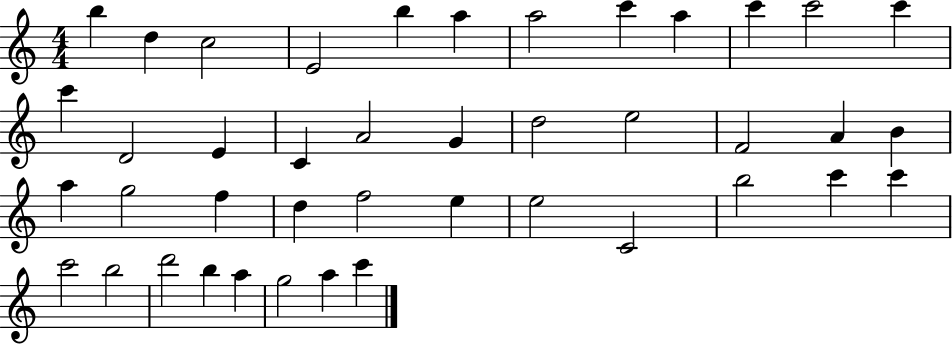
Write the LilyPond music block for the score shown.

{
  \clef treble
  \numericTimeSignature
  \time 4/4
  \key c \major
  b''4 d''4 c''2 | e'2 b''4 a''4 | a''2 c'''4 a''4 | c'''4 c'''2 c'''4 | \break c'''4 d'2 e'4 | c'4 a'2 g'4 | d''2 e''2 | f'2 a'4 b'4 | \break a''4 g''2 f''4 | d''4 f''2 e''4 | e''2 c'2 | b''2 c'''4 c'''4 | \break c'''2 b''2 | d'''2 b''4 a''4 | g''2 a''4 c'''4 | \bar "|."
}